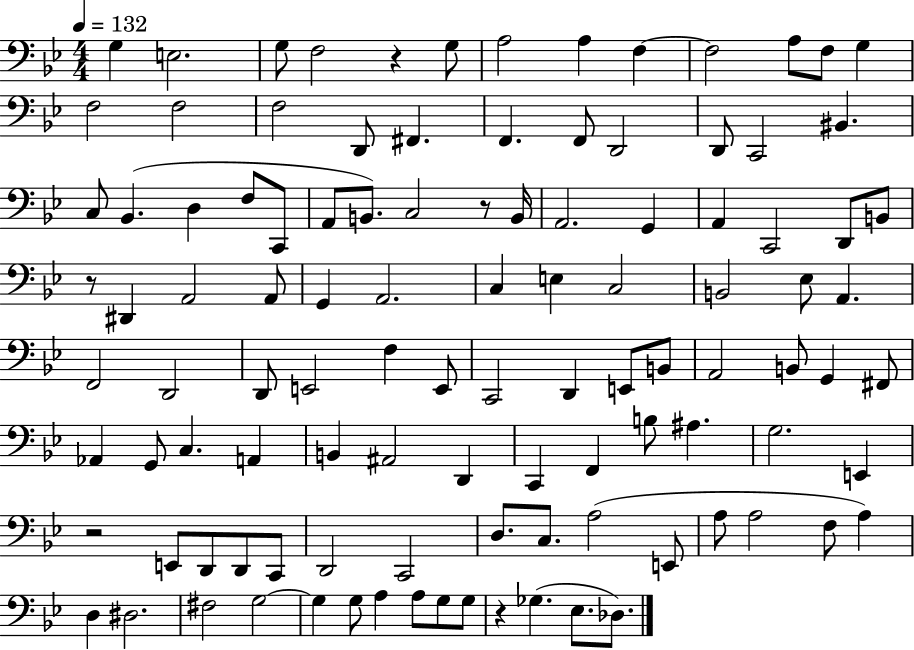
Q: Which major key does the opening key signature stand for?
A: Bb major